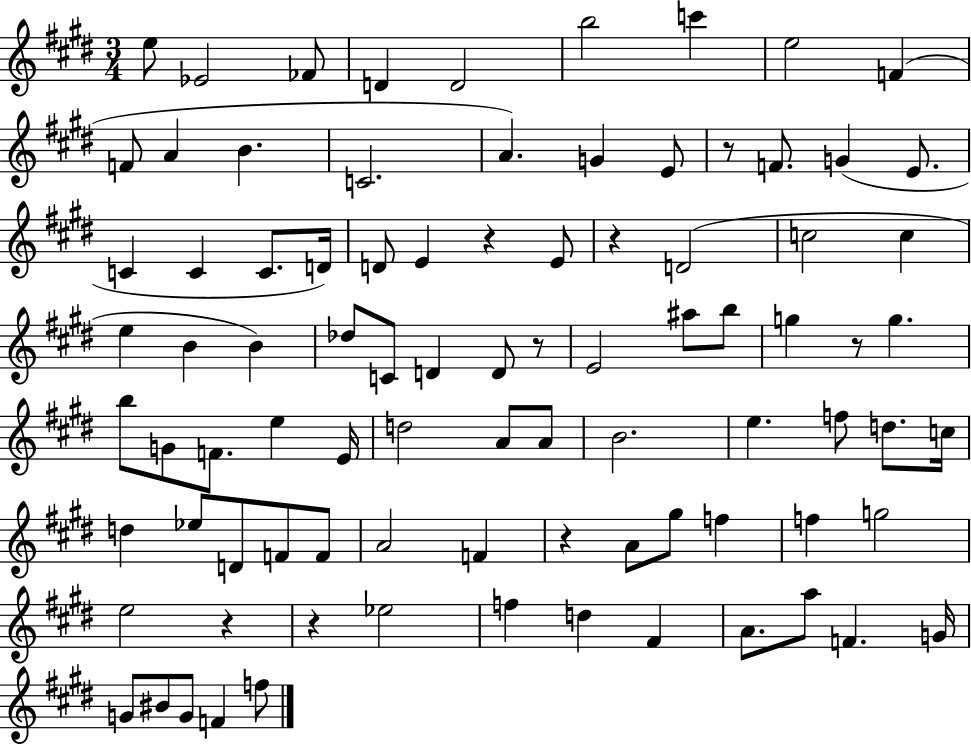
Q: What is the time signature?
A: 3/4